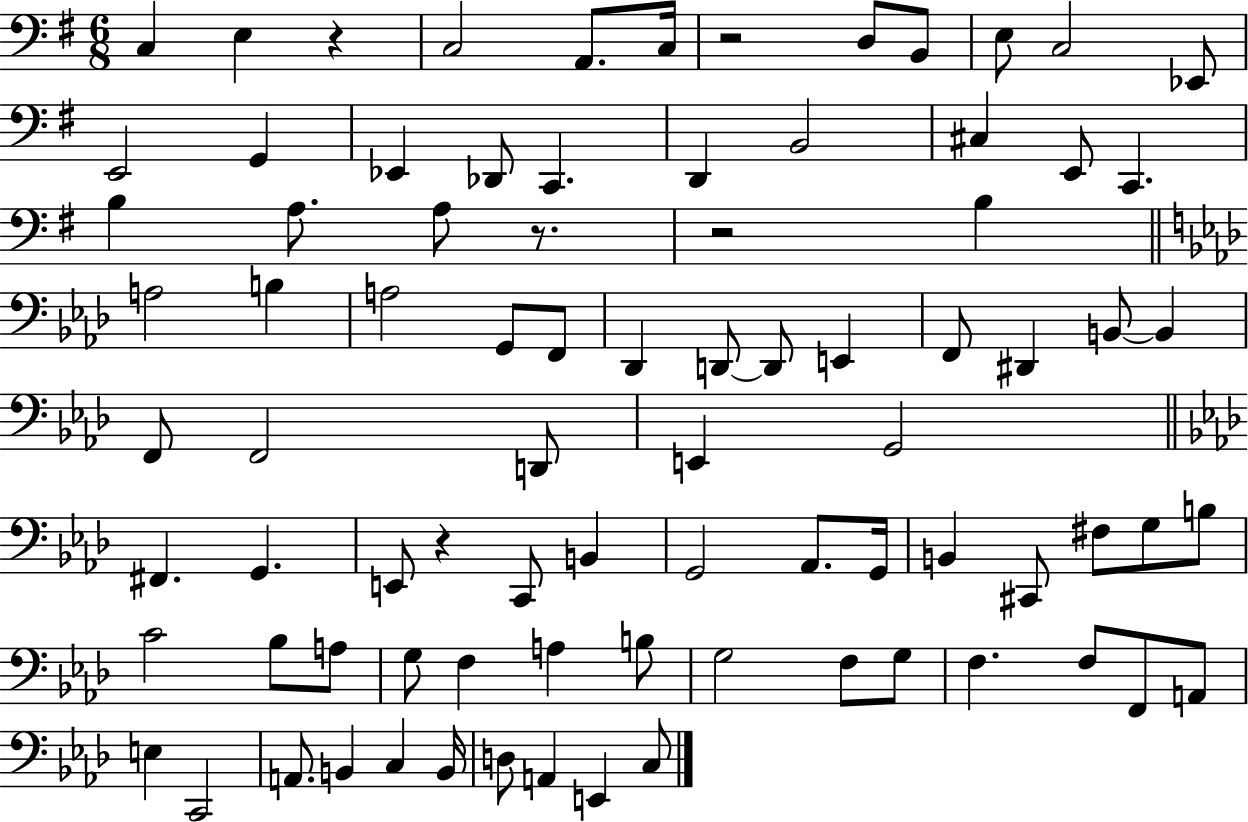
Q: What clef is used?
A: bass